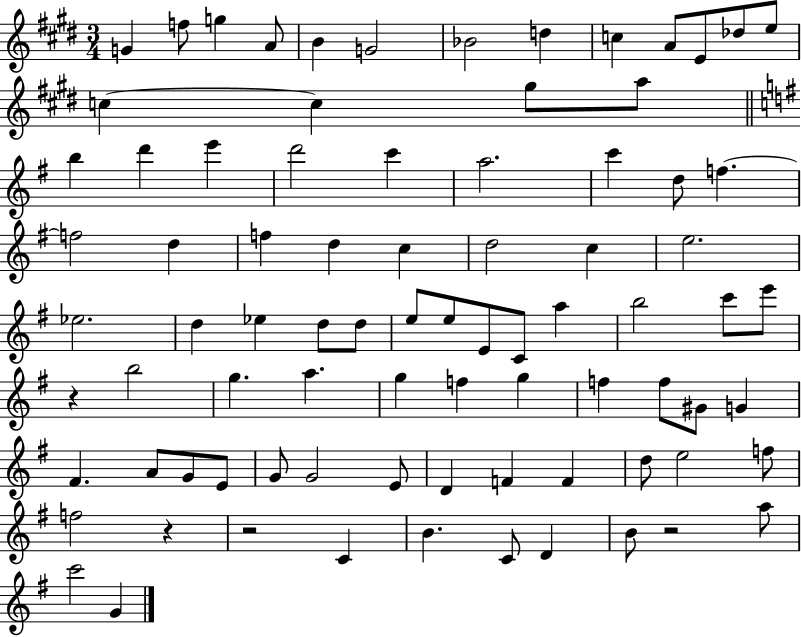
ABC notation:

X:1
T:
M:3/4
L:1/8
K:E
=G2 =f =g2 A | B2 =G4 | _B4 =d2 | =c2 A E _d e |
=c2- =c2 g a ||
K:Em
b2 d'2 e'2 | d'4 c'2 | a6 | c'2 d =f3- |
=f4 d2 | =f2 d2 c2 | d4 c2 | e6 |
_e6 | d2 _e2 d d | e e E C a2 | b4 c' e' |
z2 b4 | g3 a3 | g2 =f2 g2 | =f2 =f ^G =G2 |
F3 A G E | G G4 E | D2 =F2 =F2 | d e4 =f |
=f4 z2 | z4 C2 | B3 C D2 | B z4 a |
c'4 G2 |]